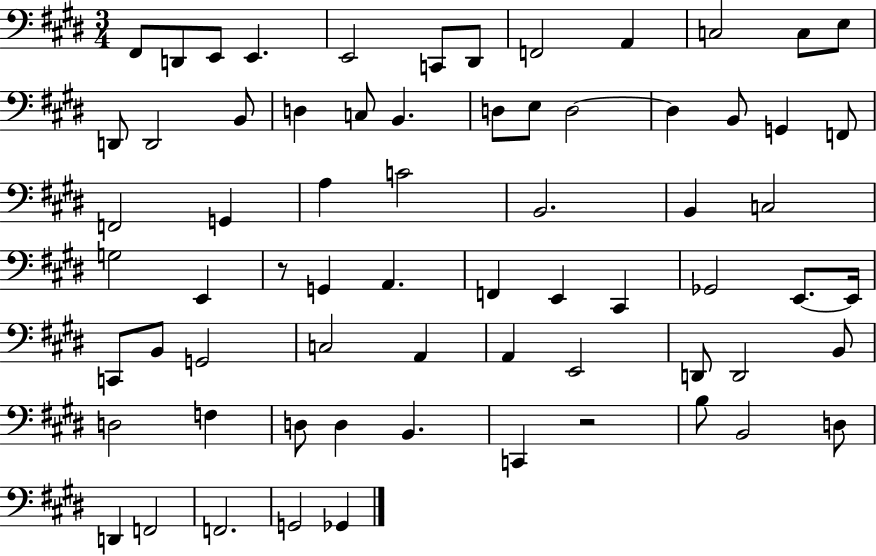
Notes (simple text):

F#2/e D2/e E2/e E2/q. E2/h C2/e D#2/e F2/h A2/q C3/h C3/e E3/e D2/e D2/h B2/e D3/q C3/e B2/q. D3/e E3/e D3/h D3/q B2/e G2/q F2/e F2/h G2/q A3/q C4/h B2/h. B2/q C3/h G3/h E2/q R/e G2/q A2/q. F2/q E2/q C#2/q Gb2/h E2/e. E2/s C2/e B2/e G2/h C3/h A2/q A2/q E2/h D2/e D2/h B2/e D3/h F3/q D3/e D3/q B2/q. C2/q R/h B3/e B2/h D3/e D2/q F2/h F2/h. G2/h Gb2/q